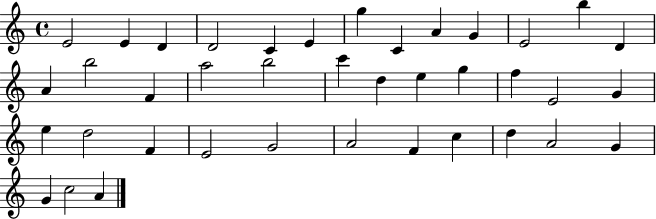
E4/h E4/q D4/q D4/h C4/q E4/q G5/q C4/q A4/q G4/q E4/h B5/q D4/q A4/q B5/h F4/q A5/h B5/h C6/q D5/q E5/q G5/q F5/q E4/h G4/q E5/q D5/h F4/q E4/h G4/h A4/h F4/q C5/q D5/q A4/h G4/q G4/q C5/h A4/q